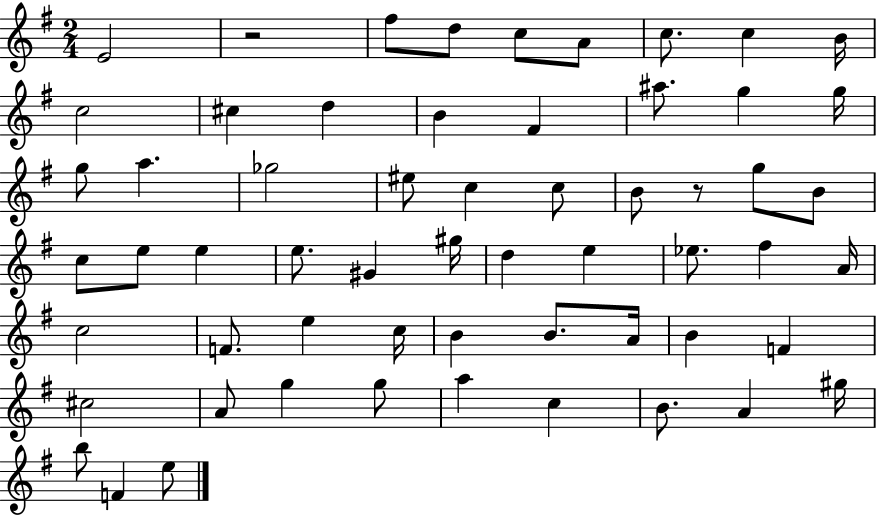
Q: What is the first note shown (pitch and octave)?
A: E4